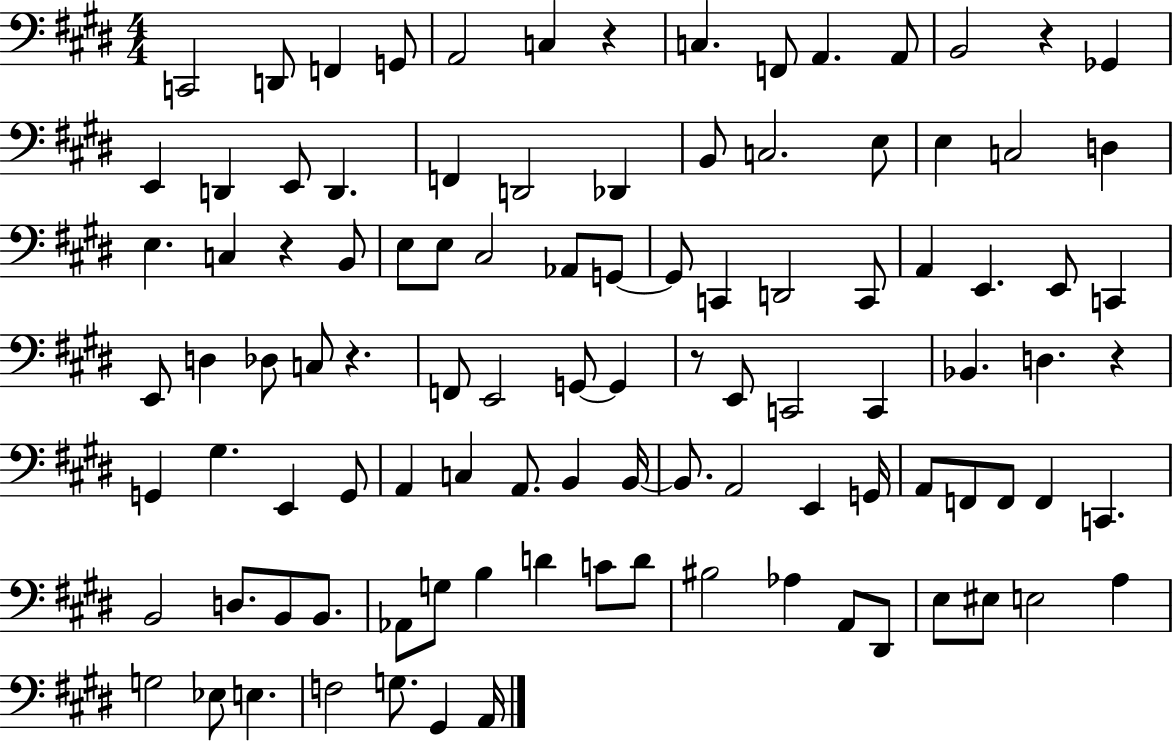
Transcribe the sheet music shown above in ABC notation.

X:1
T:
M:4/4
L:1/8
K:E clef=bass
=C,,4 =D,, =F,,2 =G,, | A,,4 =C,2 z2 | =C,3 =F,, A,,3 A,, | B,,4 z2 _G,,2 |
E,,2 =D,,2 E,, =D,,3 | =F,,2 =D,,4 _D,,2 | B,, =C,6 E, | E,2 =C,4 =D,2 |
E,3 =C,2 z2 B,, | E, E, C,4 _A,, =G,,- | =G,, =C,,2 =D,,4 =C,, | A,,2 E,,3 E,, =C,,2 |
E,, =D,2 _D, =C, z3 | =F,, E,,4 =G,,- =G,,2 | z E,, =C,,4 =C,,2 | _B,,3 =D,3 z2 |
=G,,2 ^G,3 E,,2 =G,, | A,,2 =C,2 A,,3/2 B,,2 B,,/2- | B,,3/2 A,,4 E,,2 =G,,/2 | A,, =F,, =F,, =F,,2 =C,,3 |
B,,4 =D,3/2 B,, B,,3/2 | _A,, =G, B,2 =D2 =C =D | ^B,4 _A,2 =A,, D,, | E, ^E, =E,4 A,2 |
=G,4 _E, =E,3 | =F,4 =G,3/2 ^G,,2 A,,/2 |]